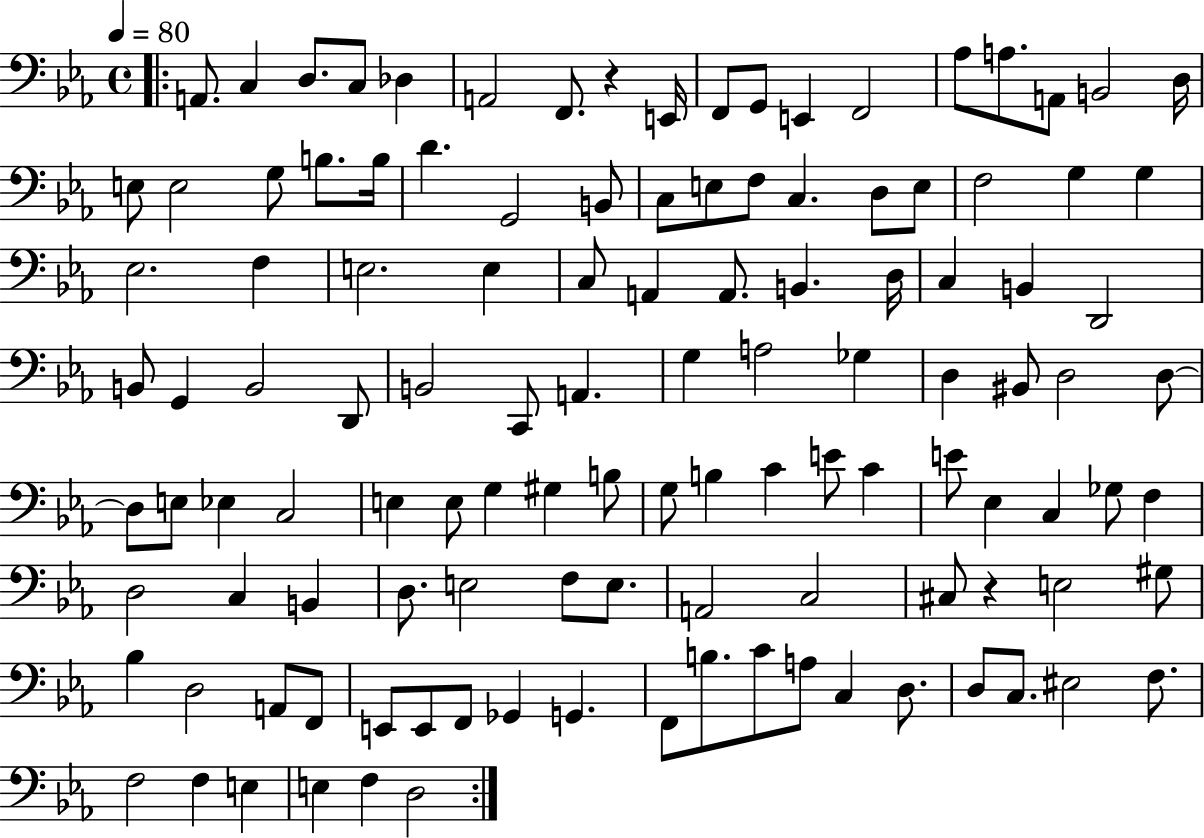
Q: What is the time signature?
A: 4/4